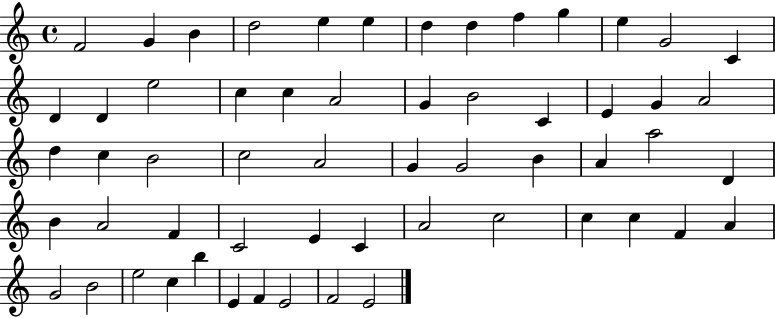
{
  \clef treble
  \time 4/4
  \defaultTimeSignature
  \key c \major
  f'2 g'4 b'4 | d''2 e''4 e''4 | d''4 d''4 f''4 g''4 | e''4 g'2 c'4 | \break d'4 d'4 e''2 | c''4 c''4 a'2 | g'4 b'2 c'4 | e'4 g'4 a'2 | \break d''4 c''4 b'2 | c''2 a'2 | g'4 g'2 b'4 | a'4 a''2 d'4 | \break b'4 a'2 f'4 | c'2 e'4 c'4 | a'2 c''2 | c''4 c''4 f'4 a'4 | \break g'2 b'2 | e''2 c''4 b''4 | e'4 f'4 e'2 | f'2 e'2 | \break \bar "|."
}